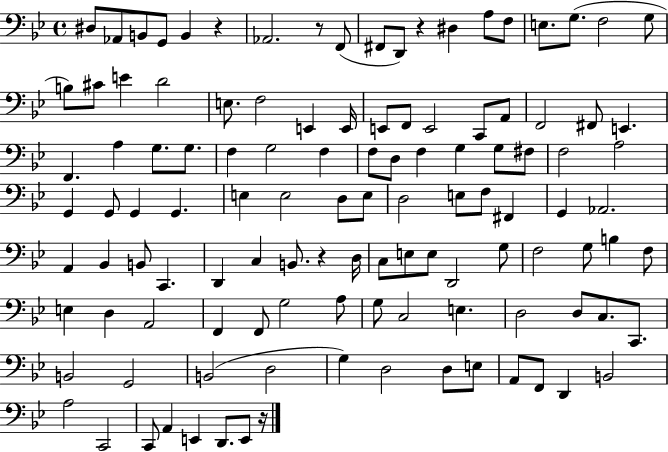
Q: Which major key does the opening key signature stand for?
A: Bb major